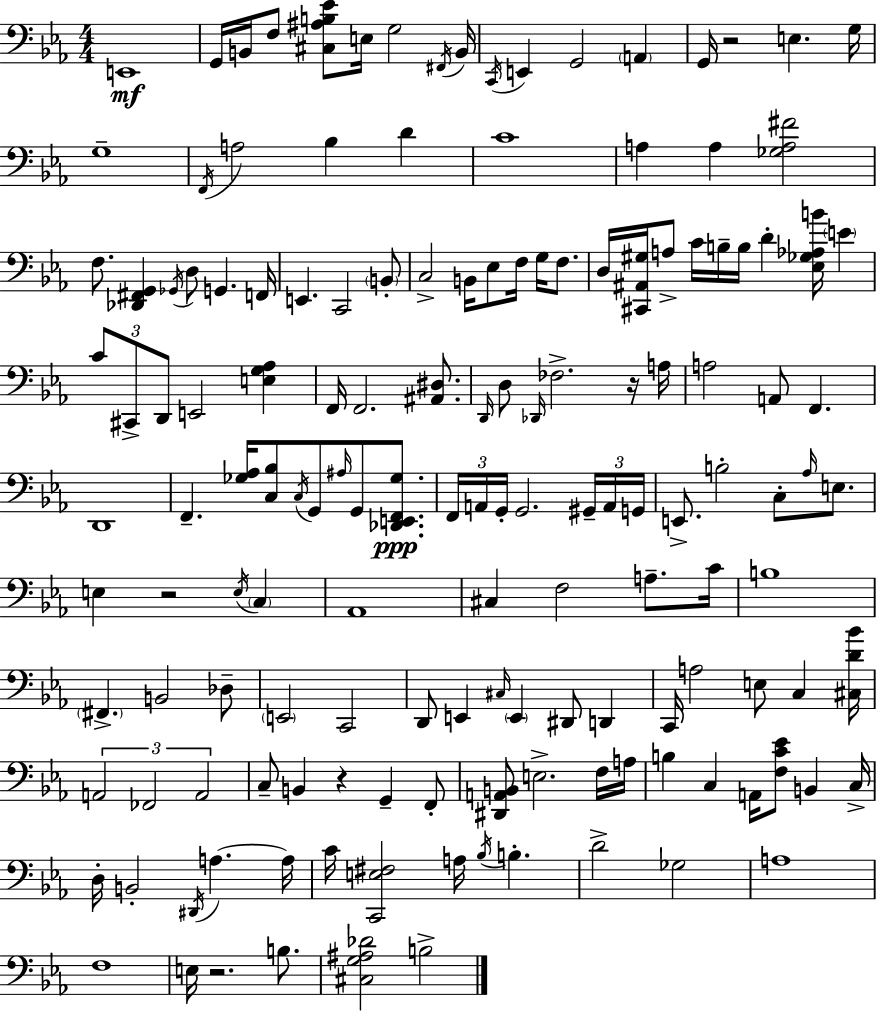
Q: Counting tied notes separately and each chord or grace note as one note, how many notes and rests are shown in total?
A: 151